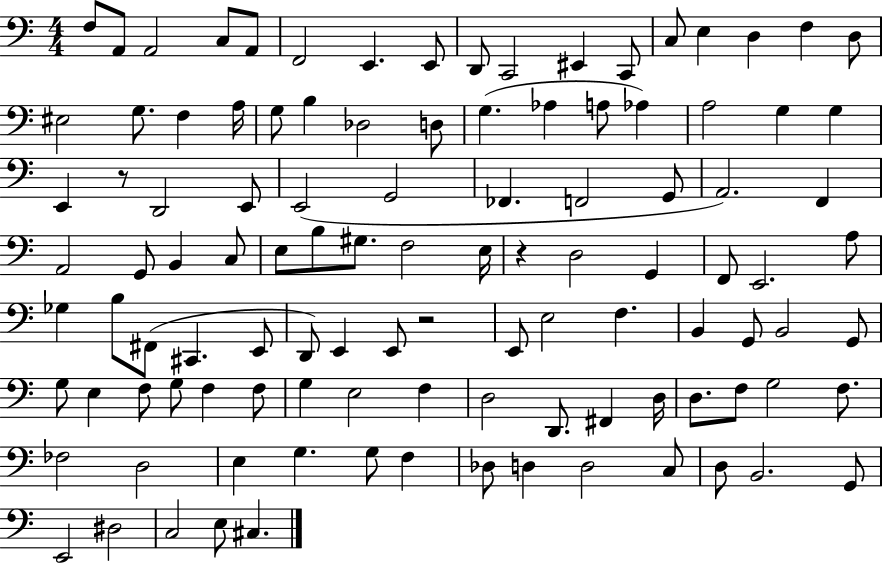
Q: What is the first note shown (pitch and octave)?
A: F3